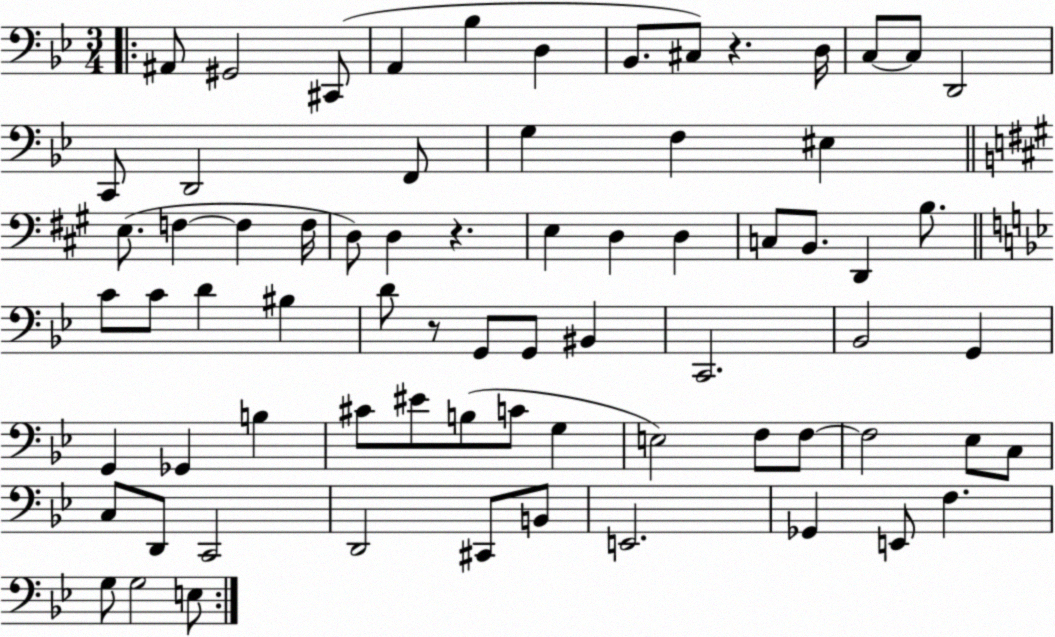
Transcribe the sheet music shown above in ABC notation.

X:1
T:
M:3/4
L:1/8
K:Bb clef=bass
|: ^A,, ^G,,4 (^C,, | A,,2 B,2 D,2 | B,,3/2 ^C,) z3 D,/2 | C,- C, D,,4 |
C,, D,,4 F,, | G,2 F,2 ^E,2 ||
K:A clef=bass
(E,3/2 =F,2- =F,2 =F,/2 | D,) D,2 z3 | E,2 D,2 D,2 | =C, B,,3/2 D,,2 B,3/2 ||
K:Bb clef=bass
C C D2 ^B,2 | D z G,, G,, ^B,,2 | C,,6 | B,,4 G,,2 |
G,,2 _G,,2 =B,2 | ^C ^E (=B, =C G,2 | =E,4) F, F,- | F,4 E, C, |
C, D,, C,,4 | D,,4 ^C,, =B,, | =E,,6 | _G,,2 =E,, F,3 |
G, G,4 =E, :|